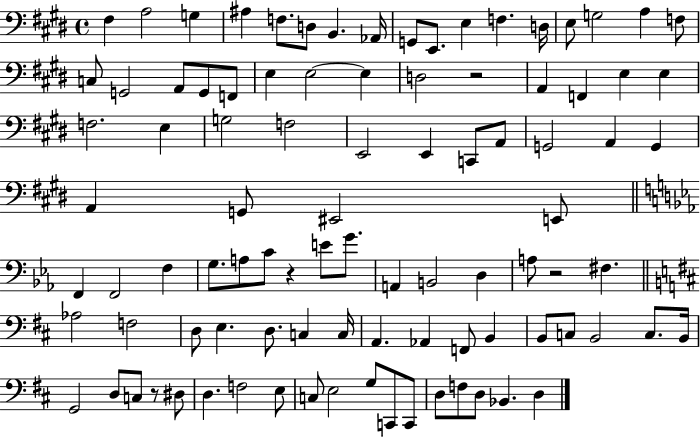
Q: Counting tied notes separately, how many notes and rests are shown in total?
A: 95